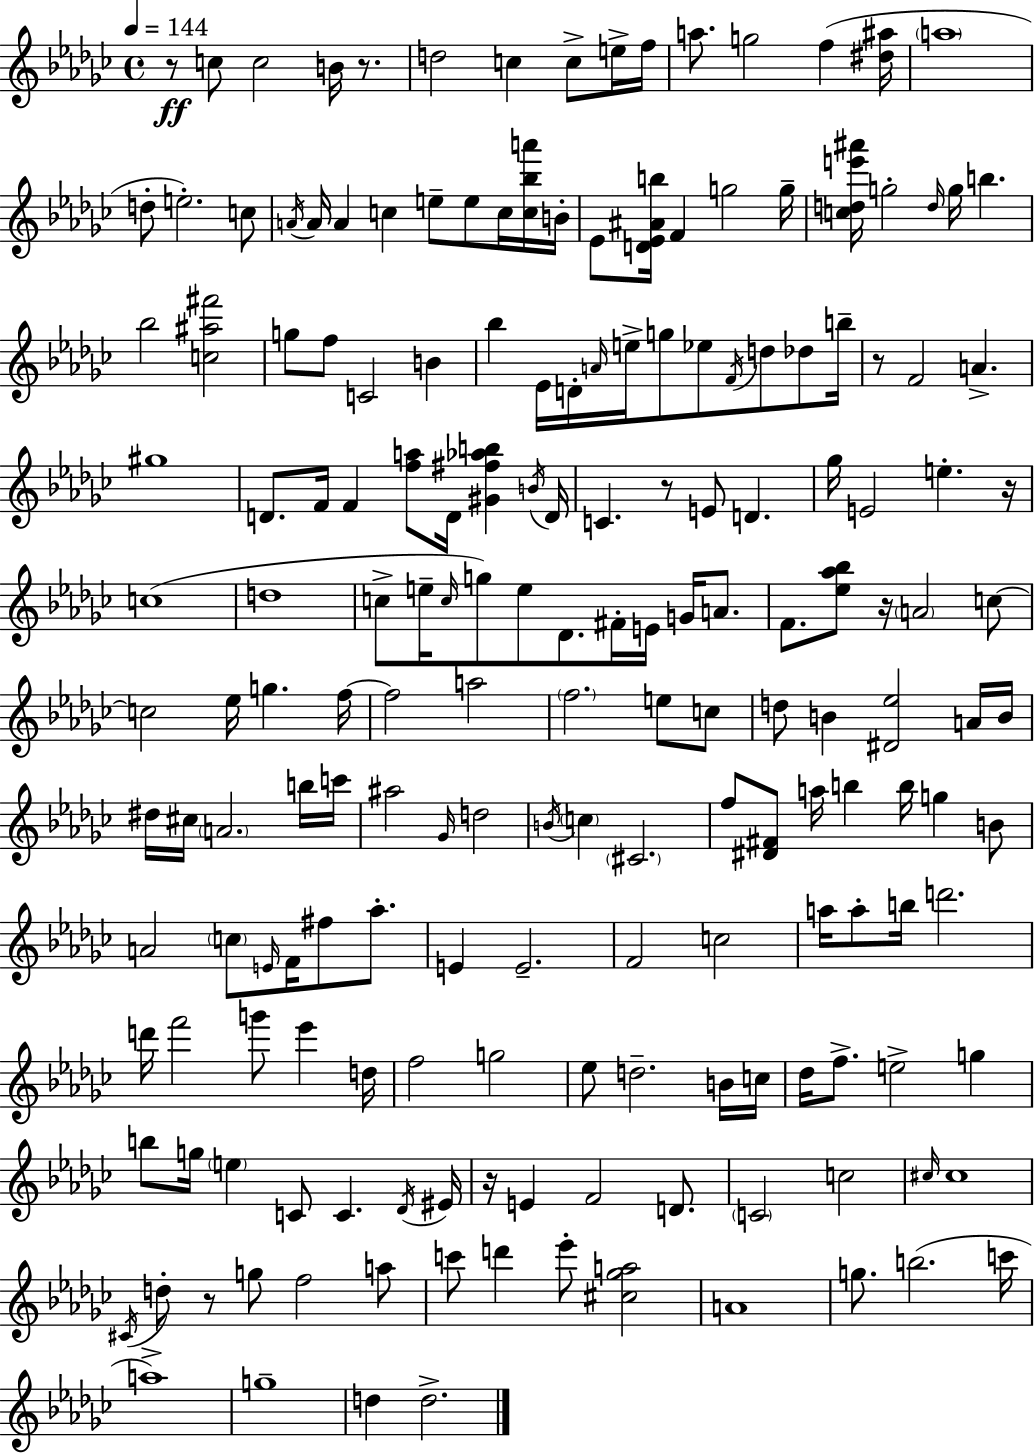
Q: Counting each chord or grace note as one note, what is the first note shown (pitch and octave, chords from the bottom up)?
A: C5